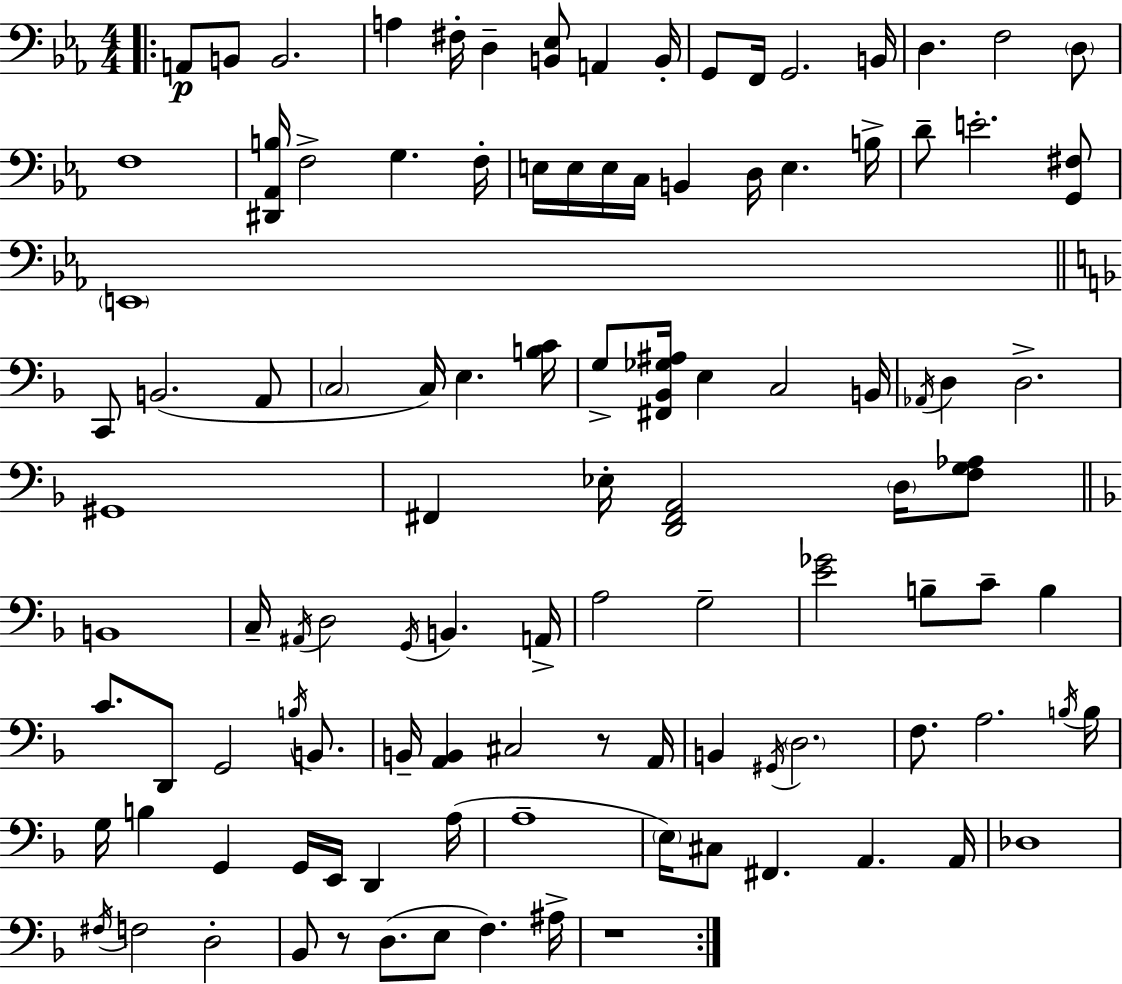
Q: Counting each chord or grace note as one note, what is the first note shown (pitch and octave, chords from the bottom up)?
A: A2